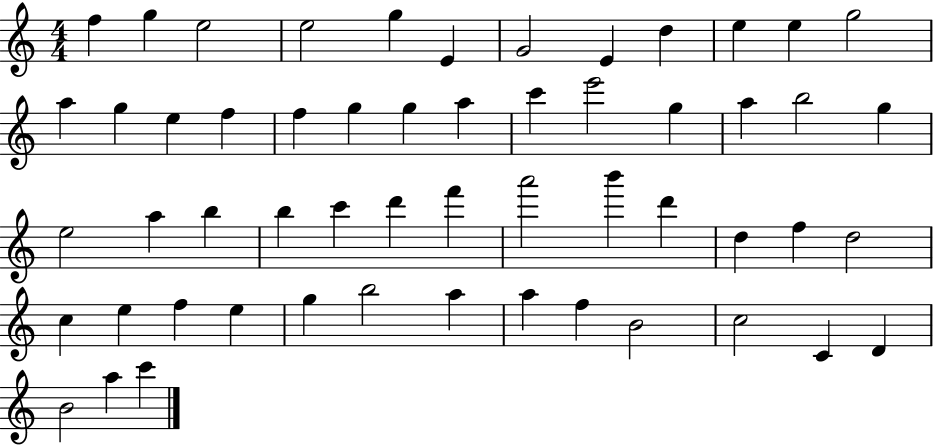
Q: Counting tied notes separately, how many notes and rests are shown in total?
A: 55